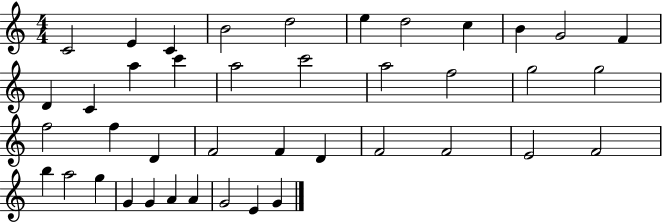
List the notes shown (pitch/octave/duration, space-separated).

C4/h E4/q C4/q B4/h D5/h E5/q D5/h C5/q B4/q G4/h F4/q D4/q C4/q A5/q C6/q A5/h C6/h A5/h F5/h G5/h G5/h F5/h F5/q D4/q F4/h F4/q D4/q F4/h F4/h E4/h F4/h B5/q A5/h G5/q G4/q G4/q A4/q A4/q G4/h E4/q G4/q